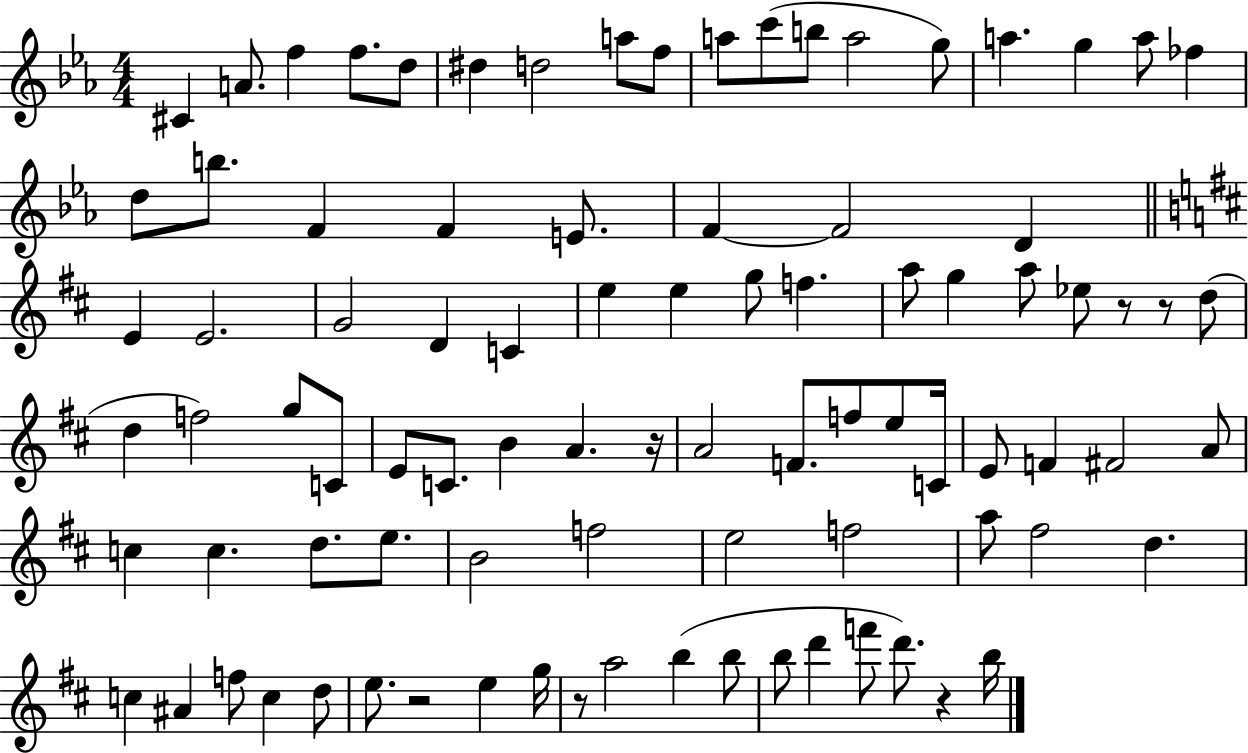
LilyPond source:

{
  \clef treble
  \numericTimeSignature
  \time 4/4
  \key ees \major
  cis'4 a'8. f''4 f''8. d''8 | dis''4 d''2 a''8 f''8 | a''8 c'''8( b''8 a''2 g''8) | a''4. g''4 a''8 fes''4 | \break d''8 b''8. f'4 f'4 e'8. | f'4~ f'2 d'4 | \bar "||" \break \key b \minor e'4 e'2. | g'2 d'4 c'4 | e''4 e''4 g''8 f''4. | a''8 g''4 a''8 ees''8 r8 r8 d''8( | \break d''4 f''2) g''8 c'8 | e'8 c'8. b'4 a'4. r16 | a'2 f'8. f''8 e''8 c'16 | e'8 f'4 fis'2 a'8 | \break c''4 c''4. d''8. e''8. | b'2 f''2 | e''2 f''2 | a''8 fis''2 d''4. | \break c''4 ais'4 f''8 c''4 d''8 | e''8. r2 e''4 g''16 | r8 a''2 b''4( b''8 | b''8 d'''4 f'''8 d'''8.) r4 b''16 | \break \bar "|."
}